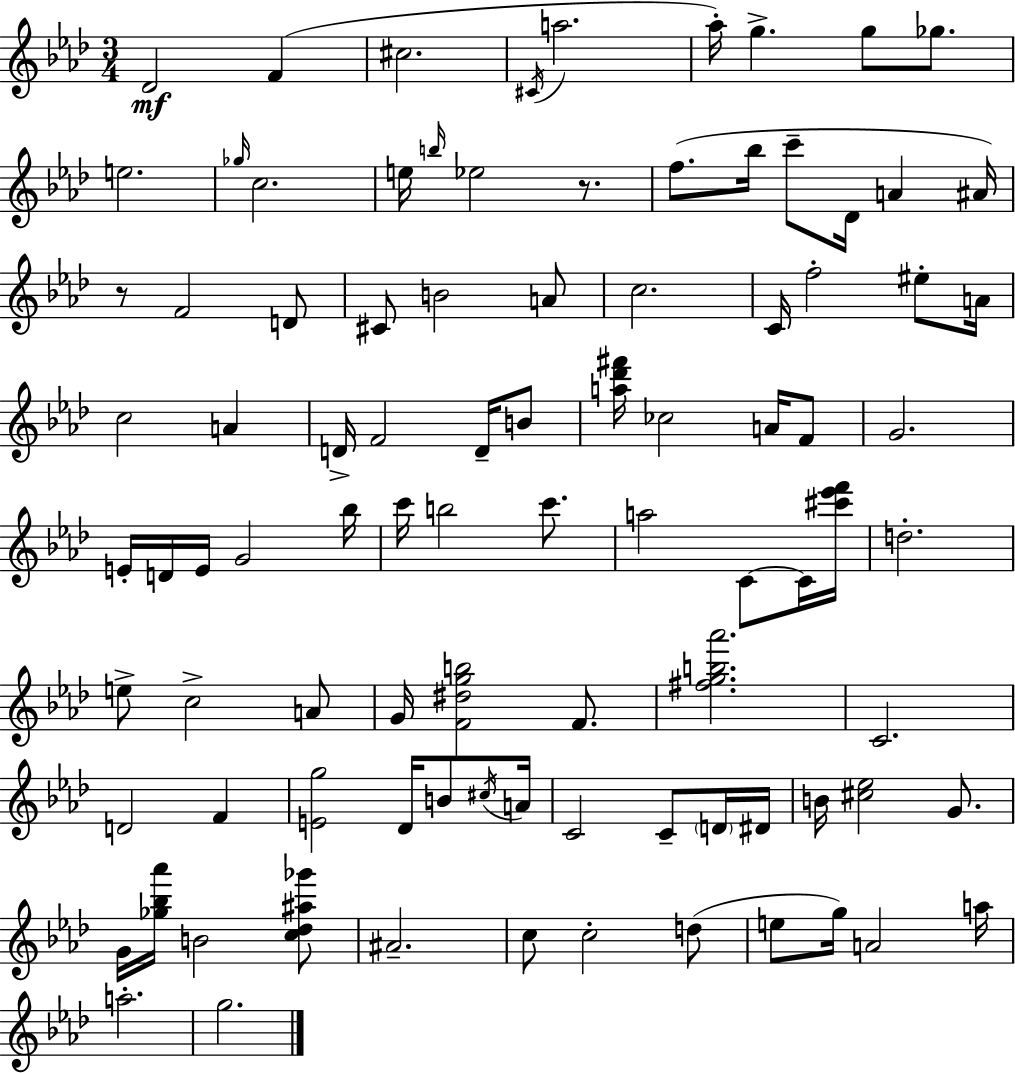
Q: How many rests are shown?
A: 2